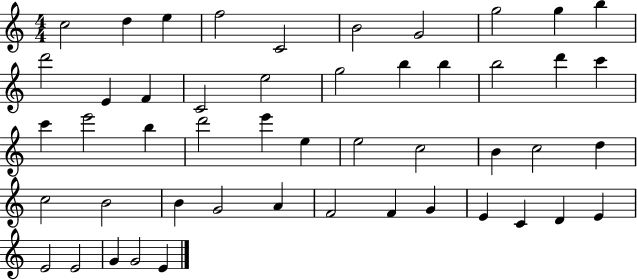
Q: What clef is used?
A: treble